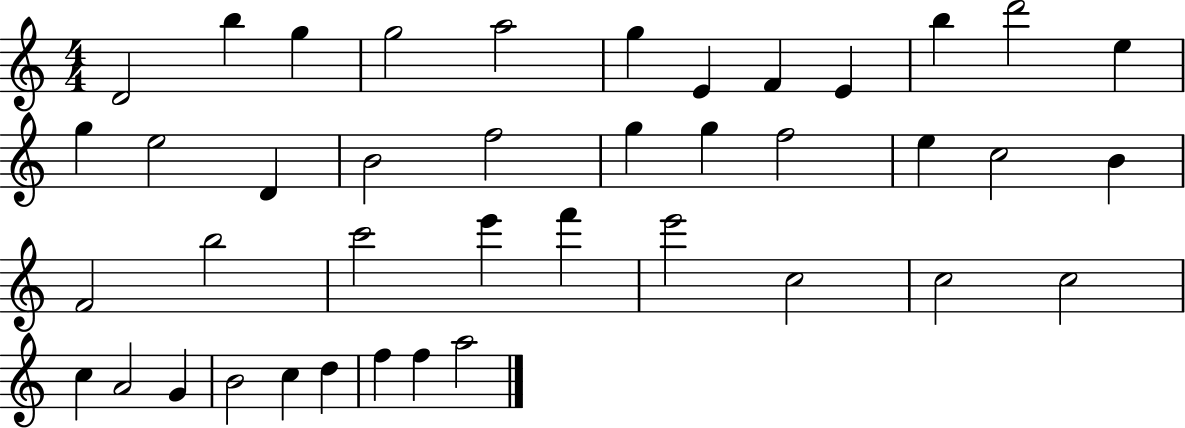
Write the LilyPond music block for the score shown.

{
  \clef treble
  \numericTimeSignature
  \time 4/4
  \key c \major
  d'2 b''4 g''4 | g''2 a''2 | g''4 e'4 f'4 e'4 | b''4 d'''2 e''4 | \break g''4 e''2 d'4 | b'2 f''2 | g''4 g''4 f''2 | e''4 c''2 b'4 | \break f'2 b''2 | c'''2 e'''4 f'''4 | e'''2 c''2 | c''2 c''2 | \break c''4 a'2 g'4 | b'2 c''4 d''4 | f''4 f''4 a''2 | \bar "|."
}